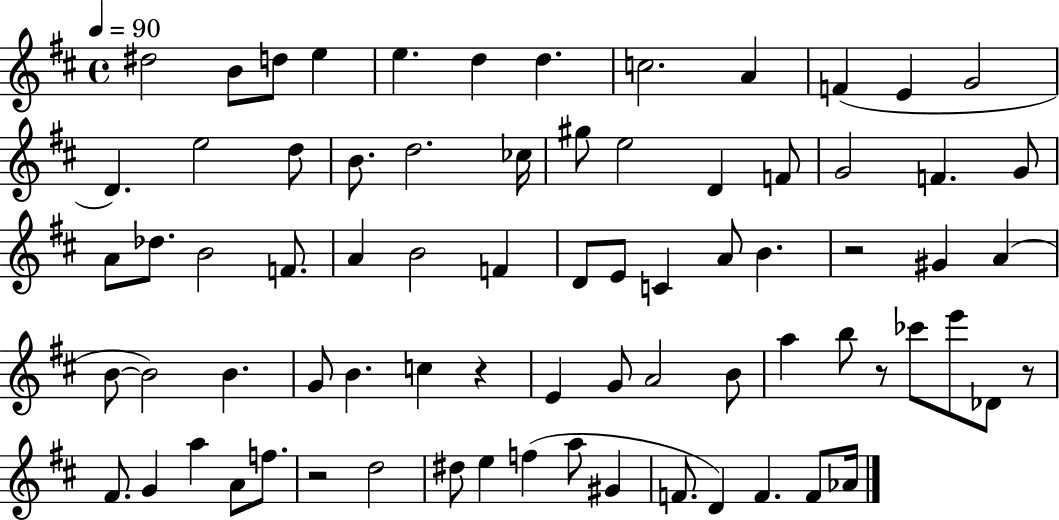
D#5/h B4/e D5/e E5/q E5/q. D5/q D5/q. C5/h. A4/q F4/q E4/q G4/h D4/q. E5/h D5/e B4/e. D5/h. Cb5/s G#5/e E5/h D4/q F4/e G4/h F4/q. G4/e A4/e Db5/e. B4/h F4/e. A4/q B4/h F4/q D4/e E4/e C4/q A4/e B4/q. R/h G#4/q A4/q B4/e B4/h B4/q. G4/e B4/q. C5/q R/q E4/q G4/e A4/h B4/e A5/q B5/e R/e Cb6/e E6/e Db4/e R/e F#4/e. G4/q A5/q A4/e F5/e. R/h D5/h D#5/e E5/q F5/q A5/e G#4/q F4/e. D4/q F4/q. F4/e Ab4/s